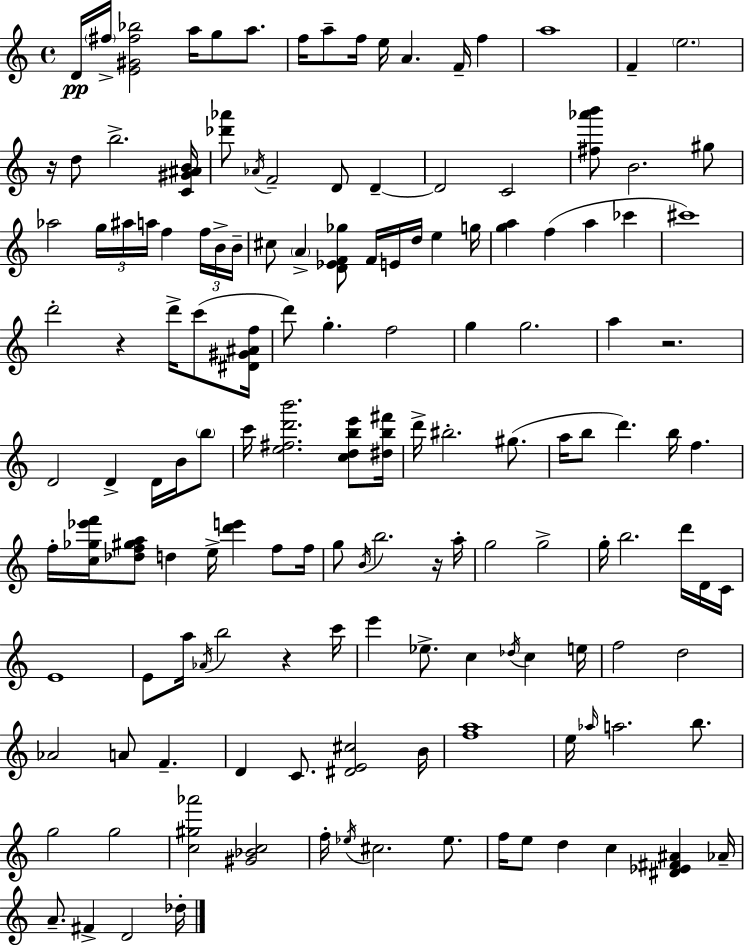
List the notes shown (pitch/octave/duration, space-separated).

D4/s F#5/s [E4,G#4,F#5,Bb5]/h A5/s G5/e A5/e. F5/s A5/e F5/s E5/s A4/q. F4/s F5/q A5/w F4/q E5/h. R/s D5/e B5/h. [C4,G#4,A#4,B4]/s [Db6,Ab6]/e {Ab4/s} F4/h D4/e D4/q D4/h C4/h [F#5,Ab6,B6]/e B4/h. G#5/e Ab5/h 3(G5/s A#5/s A5/s) F5/q 3(F5/s B4/s B4/s) C#5/e A4/q [D4,Eb4,F4,Gb5]/e F4/s E4/s D5/s E5/q G5/s [G5,A5]/q F5/q A5/q Cb6/q C#6/w D6/h R/q D6/s C6/e [D#4,G#4,A#4,F5]/s D6/e G5/q. F5/h G5/q G5/h. A5/q R/h. D4/h D4/q D4/s B4/s B5/e C6/s [E5,F#5,D6,B6]/h. [C5,D5,B5,E6]/e [D#5,B5,F#6]/s D6/s B#5/h. G#5/e. A5/s B5/e D6/q. B5/s F5/q. F5/s [C5,Gb5,Eb6,F6]/s [Db5,F5,G#5,A5]/e D5/q E5/s [D6,E6]/q F5/e F5/s G5/e {B4/s} B5/h. R/s A5/s G5/h G5/h G5/s B5/h. D6/s D4/s C4/s E4/w E4/e A5/s {Ab4/s} B5/h R/q C6/s E6/q Eb5/e. C5/q {Db5/s} C5/q E5/s F5/h D5/h Ab4/h A4/e F4/q. D4/q C4/e. [D#4,E4,C#5]/h B4/s [F5,A5]/w E5/s {Ab5/s} A5/h. B5/e. G5/h G5/h [C5,G#5,Ab6]/h [G#4,Bb4,C5]/h F5/s {Eb5/s} C#5/h. Eb5/e. F5/s E5/e D5/q C5/q [D#4,Eb4,F#4,A#4]/q Ab4/s A4/e. F#4/q D4/h Db5/s